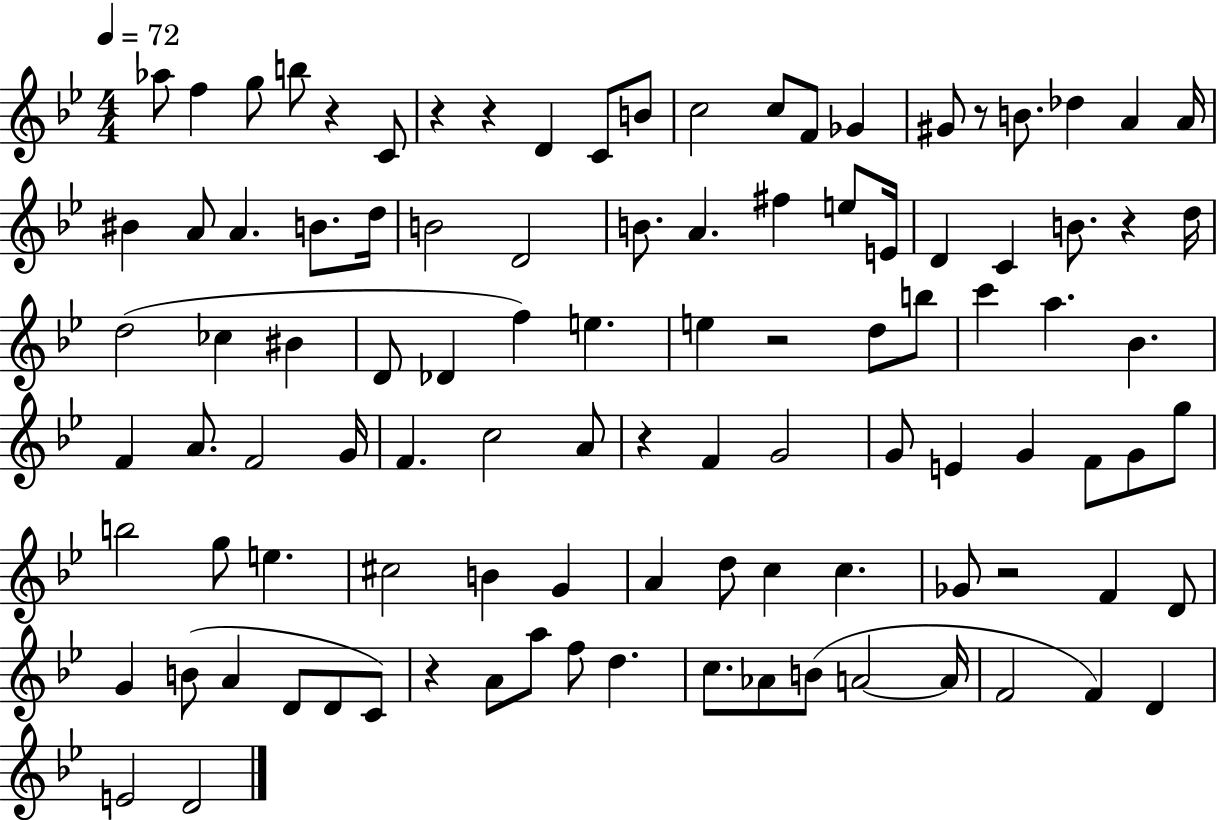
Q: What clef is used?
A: treble